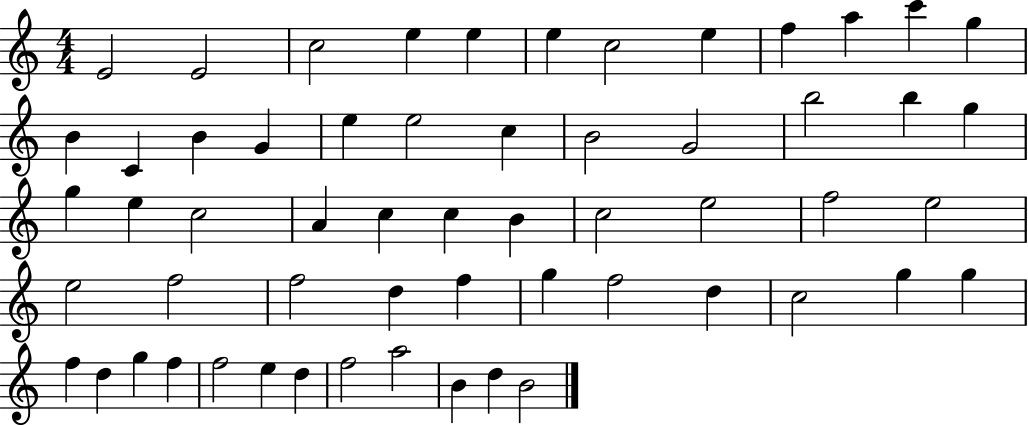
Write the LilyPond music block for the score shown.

{
  \clef treble
  \numericTimeSignature
  \time 4/4
  \key c \major
  e'2 e'2 | c''2 e''4 e''4 | e''4 c''2 e''4 | f''4 a''4 c'''4 g''4 | \break b'4 c'4 b'4 g'4 | e''4 e''2 c''4 | b'2 g'2 | b''2 b''4 g''4 | \break g''4 e''4 c''2 | a'4 c''4 c''4 b'4 | c''2 e''2 | f''2 e''2 | \break e''2 f''2 | f''2 d''4 f''4 | g''4 f''2 d''4 | c''2 g''4 g''4 | \break f''4 d''4 g''4 f''4 | f''2 e''4 d''4 | f''2 a''2 | b'4 d''4 b'2 | \break \bar "|."
}